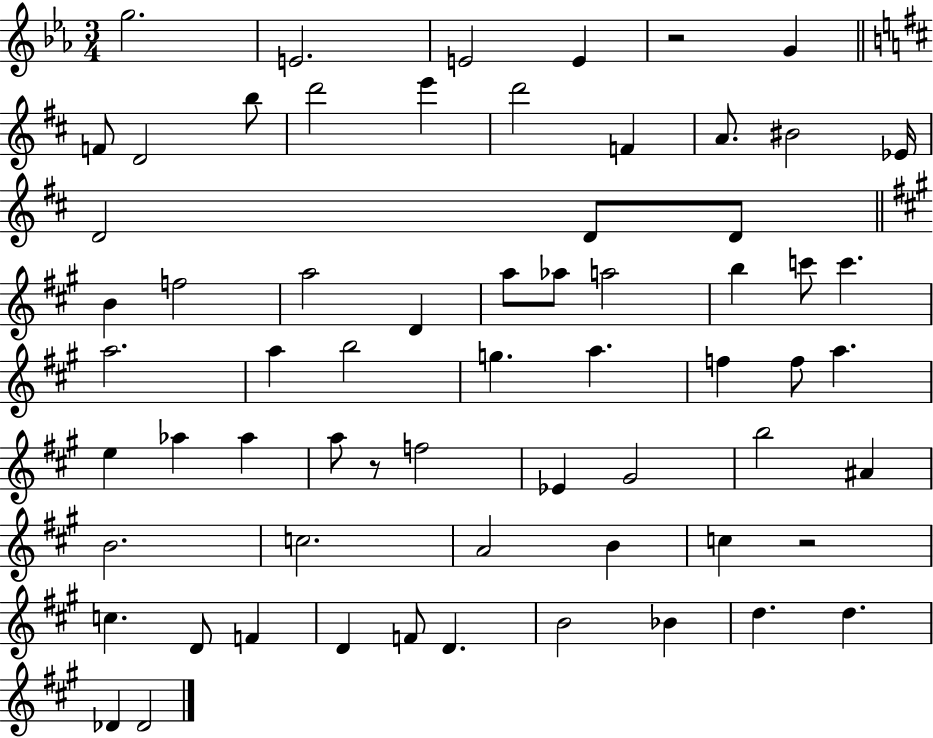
X:1
T:
M:3/4
L:1/8
K:Eb
g6 | =E6 | =E4 =E2 | z4 G2 ||
K:D
=F D4 b | d'4 e'2 | d'4 =F2 | A3/2 ^B4 _E/2 |
D4 D D ||
K:A
B2 =f4 | a4 D2 | a _a =a4 | b2 =c' =c'3 |
a6 | a2 b4 | =g3 a3 | =f2 =f a3 |
e2 _a2 _a2 | a z =f4 | _E2 G4 | b4 ^A2 |
B6 | =c6 | A4 B2 | =c2 z4 |
=c3 D =F2 | D2 =F D3 | B4 _B2 | d3 d3 |
_D2 _D4 |]